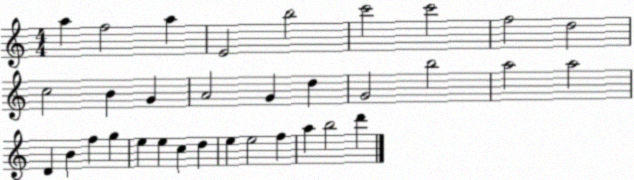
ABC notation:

X:1
T:
M:4/4
L:1/8
K:C
a2 f4 a2 | E4 b4 | c'4 c'4 | f4 d4 |
c4 B2 G2 | A4 G2 d2 | G4 b4 | a4 a4 |
D2 B2 f2 g2 | e2 e2 c2 d2 | e2 e4 f2 | a2 b4 d'2 |]